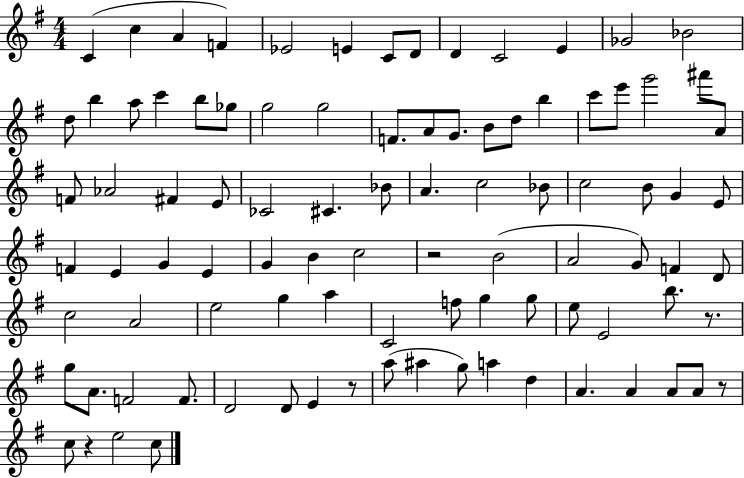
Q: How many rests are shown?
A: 5